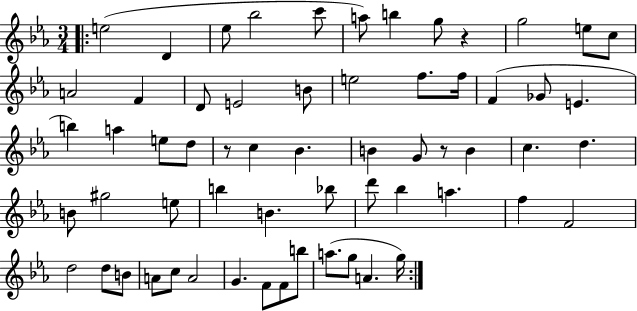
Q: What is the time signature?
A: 3/4